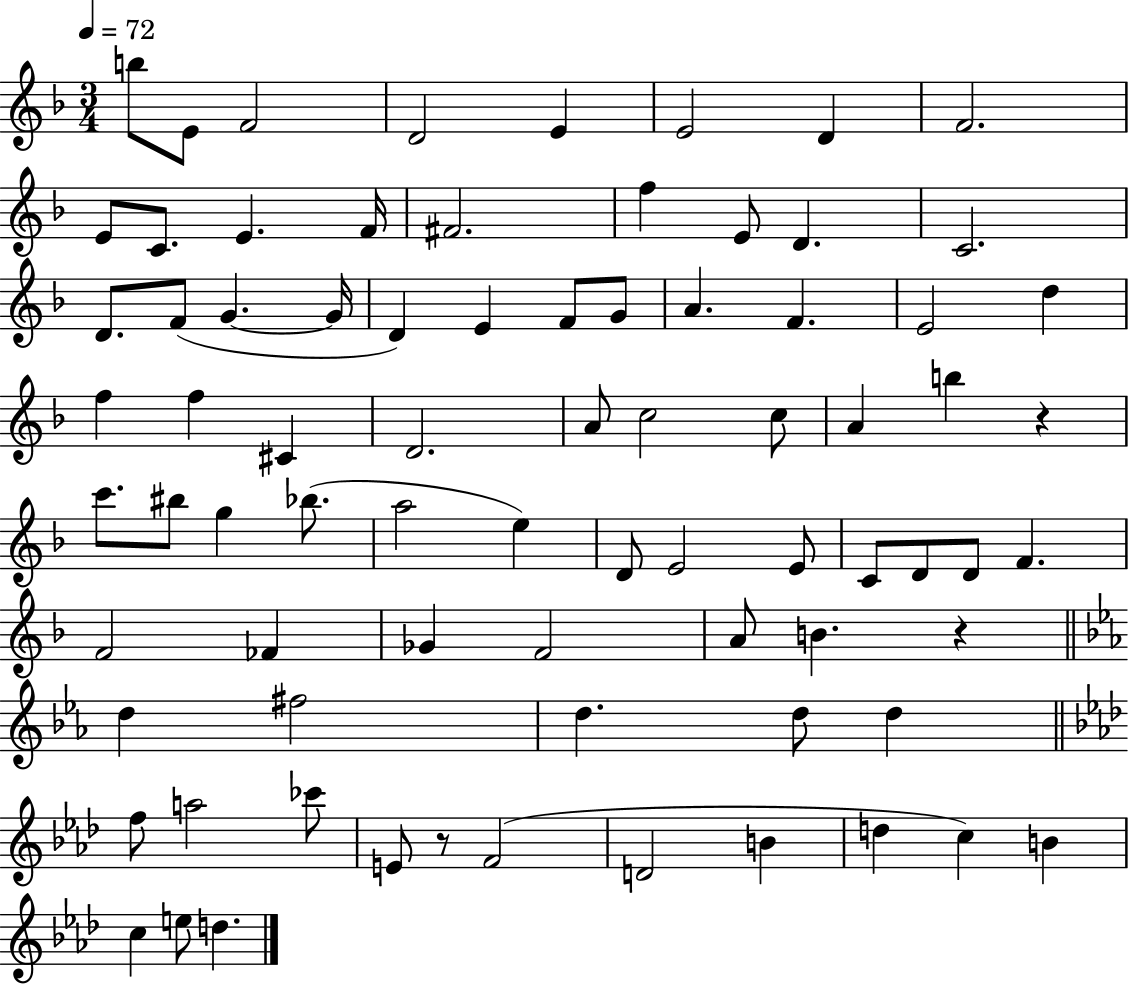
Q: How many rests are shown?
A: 3